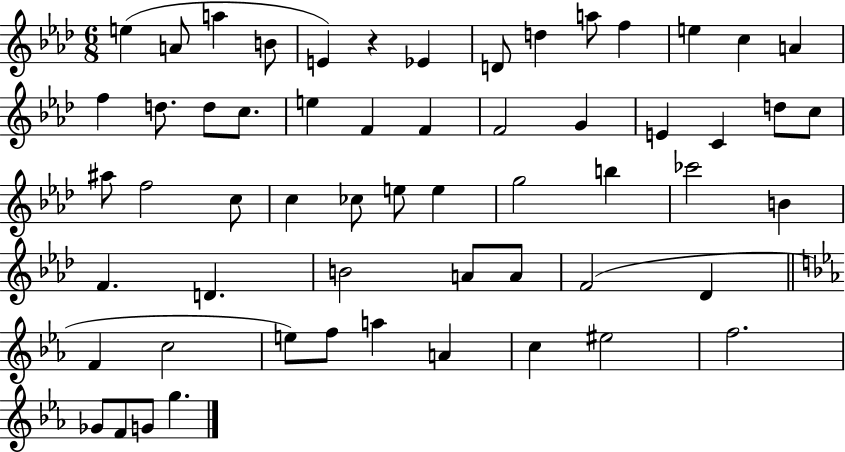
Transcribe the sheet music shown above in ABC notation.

X:1
T:
M:6/8
L:1/8
K:Ab
(=e2 =A =a2 =B | =E2) z2 _E2 | =D =d2 =a f2 | =e2 c2 =A2 |
f2 =d3/2 =d c3/2 | =e2 F2 F2 | F4 G2 | =E2 C2 =d c |
^a f4 c | c2 _c =e =e2 | g4 =b2 | _c'4 =B2 |
F3 =D3 | =B4 =A =A | (F4 D2 ||
K:Eb
F2 c4 | =e) f =a2 =A2 | c2 ^e4 | f6 |
_G F =G =g3 |]